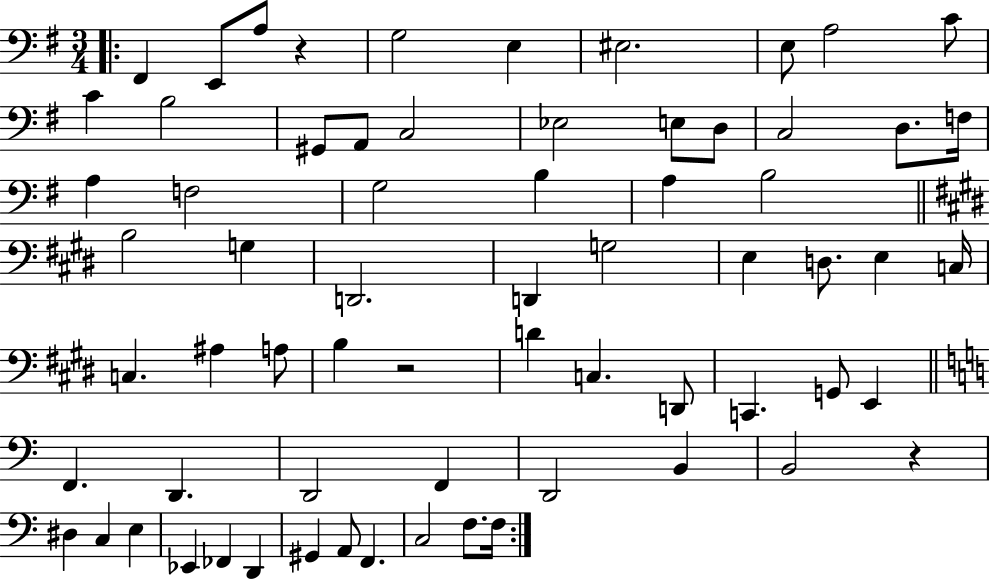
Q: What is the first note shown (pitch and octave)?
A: F#2